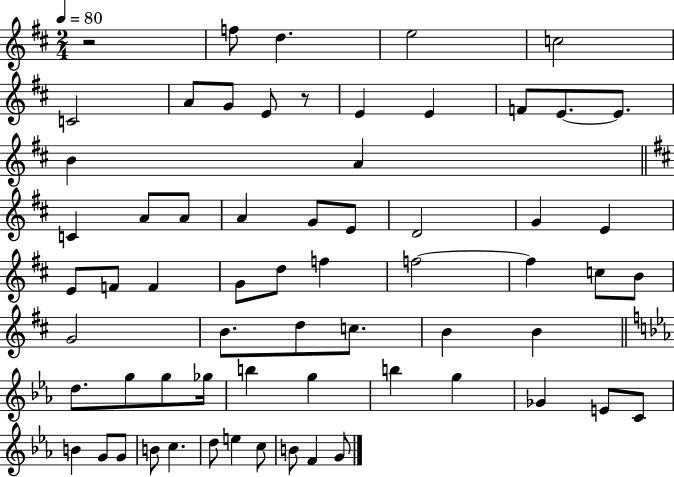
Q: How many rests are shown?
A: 2